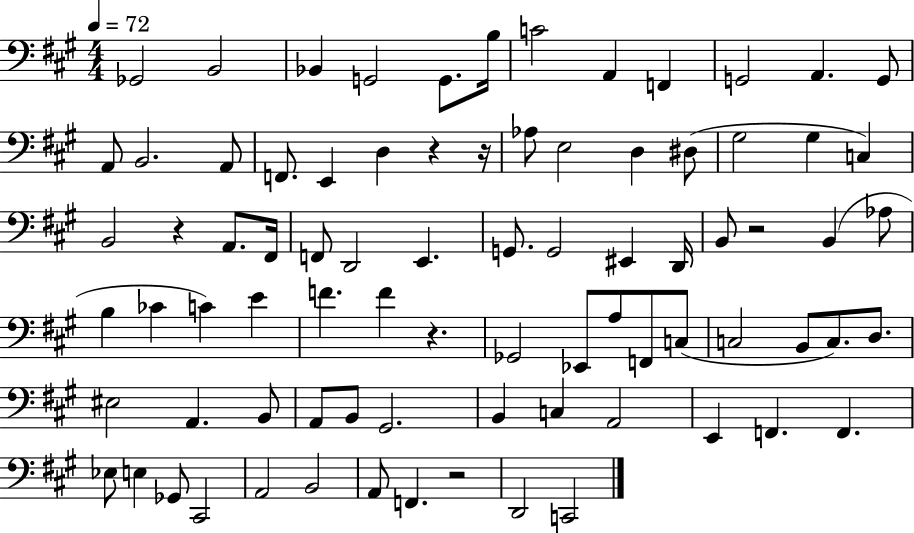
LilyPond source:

{
  \clef bass
  \numericTimeSignature
  \time 4/4
  \key a \major
  \tempo 4 = 72
  ges,2 b,2 | bes,4 g,2 g,8. b16 | c'2 a,4 f,4 | g,2 a,4. g,8 | \break a,8 b,2. a,8 | f,8. e,4 d4 r4 r16 | aes8 e2 d4 dis8( | gis2 gis4 c4) | \break b,2 r4 a,8. fis,16 | f,8 d,2 e,4. | g,8. g,2 eis,4 d,16 | b,8 r2 b,4( aes8 | \break b4 ces'4 c'4) e'4 | f'4. f'4 r4. | ges,2 ees,8 a8 f,8 c8( | c2 b,8 c8.) d8. | \break eis2 a,4. b,8 | a,8 b,8 gis,2. | b,4 c4 a,2 | e,4 f,4. f,4. | \break ees8 e4 ges,8 cis,2 | a,2 b,2 | a,8 f,4. r2 | d,2 c,2 | \break \bar "|."
}